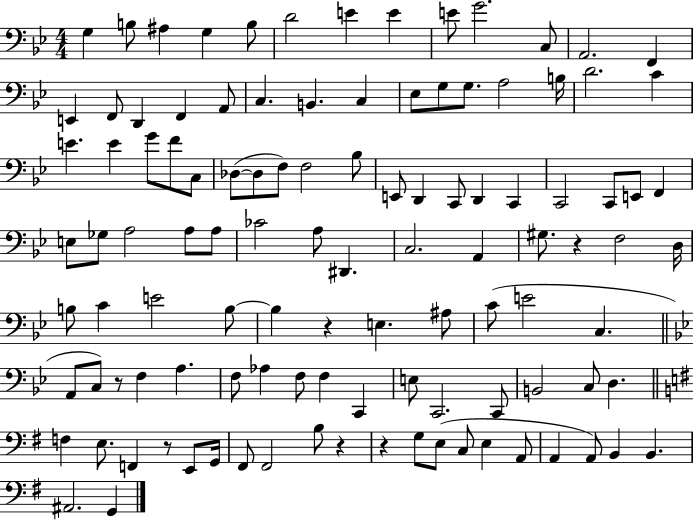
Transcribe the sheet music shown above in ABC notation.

X:1
T:
M:4/4
L:1/8
K:Bb clef=bass
G,2 =B, ^A,2 G,2 =B, | D4 =E2 =E2 | =E G6 C, | A,,6 F,,2 |
=E,,2 F,, D,,2 F,,2 A,, | C,3 =B,,3 C,2 | E, G, G,3/2 A,4 =B,/2 | D6 C2 |
=E3 =E2 G F C, | (_D,- _D, F,) F,4 B, | =E,, D,,2 C,, D,,2 C,,2 | C,,4 C,, =E,, F,,2 |
=E, _G, A,4 A, A, | _C4 A, ^D,,3 | C,6 A,,2 | ^G,3/2 z2 F,4 D,/2 |
=B, C2 =E4 =B,- | =B,2 z2 =E,3 ^A, | (C =E4 C,3 ||
K:Gm clef=bass
A,, C,) z F,2 A,3 | F, _A,2 F, F,2 C,,2 | =E, C,,6 C,, | =B,,4 C, D,3 ||
K:G clef=bass
=F,2 E,3/2 =F,,2 z E,, G,,/2 | F,, F,,4 B, z2 | z2 G, (E, C, E,2 A,, | A,,2 A,,) B,,2 B,,3 |
^A,,6 G,,2 |]